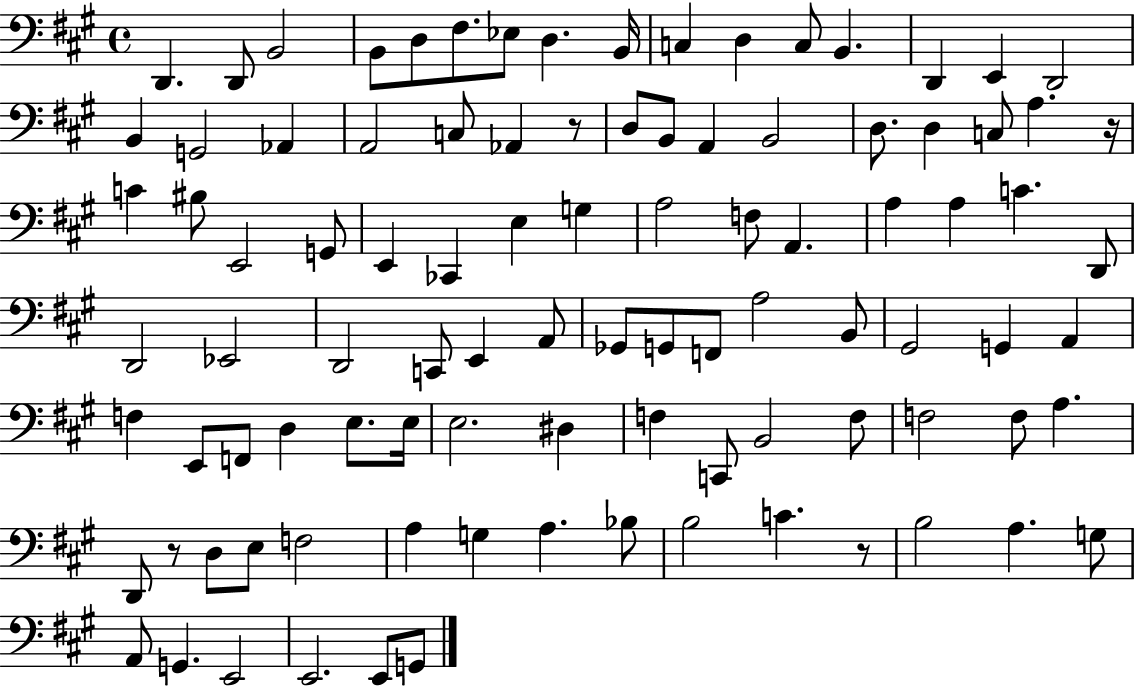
{
  \clef bass
  \time 4/4
  \defaultTimeSignature
  \key a \major
  d,4. d,8 b,2 | b,8 d8 fis8. ees8 d4. b,16 | c4 d4 c8 b,4. | d,4 e,4 d,2 | \break b,4 g,2 aes,4 | a,2 c8 aes,4 r8 | d8 b,8 a,4 b,2 | d8. d4 c8 a4. r16 | \break c'4 bis8 e,2 g,8 | e,4 ces,4 e4 g4 | a2 f8 a,4. | a4 a4 c'4. d,8 | \break d,2 ees,2 | d,2 c,8 e,4 a,8 | ges,8 g,8 f,8 a2 b,8 | gis,2 g,4 a,4 | \break f4 e,8 f,8 d4 e8. e16 | e2. dis4 | f4 c,8 b,2 f8 | f2 f8 a4. | \break d,8 r8 d8 e8 f2 | a4 g4 a4. bes8 | b2 c'4. r8 | b2 a4. g8 | \break a,8 g,4. e,2 | e,2. e,8 g,8 | \bar "|."
}